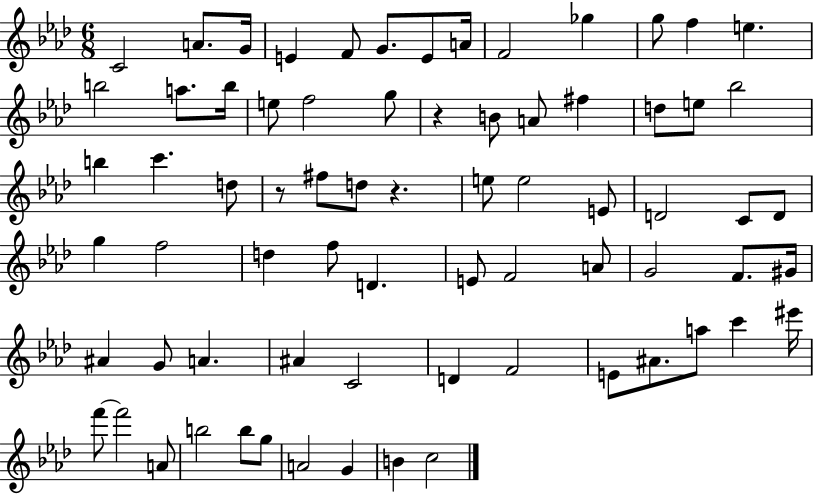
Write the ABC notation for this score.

X:1
T:
M:6/8
L:1/8
K:Ab
C4 =A3/2 G/2 | =E2 F G3/2 =E =A/2 | F4 _g2 | g f2 =e3 |
=b4 =a3/2 =b/2 | =e f4 g | z2 =B =A ^f2 | =d =e b4 |
=b2 c'3 =d | z ^f =d z3 | =e =e4 =E | =D4 C =D |
g2 f4 | =d2 f =D3 | =E F4 =A | G4 F3/2 ^G/2 |
^A2 G =A3 | ^A2 C4 | =D2 F4 | =E ^A3/2 =a c'2 ^e'/2 |
f'- f'4 =A | =b4 =b g | =A4 G2 | =B2 c4 |]